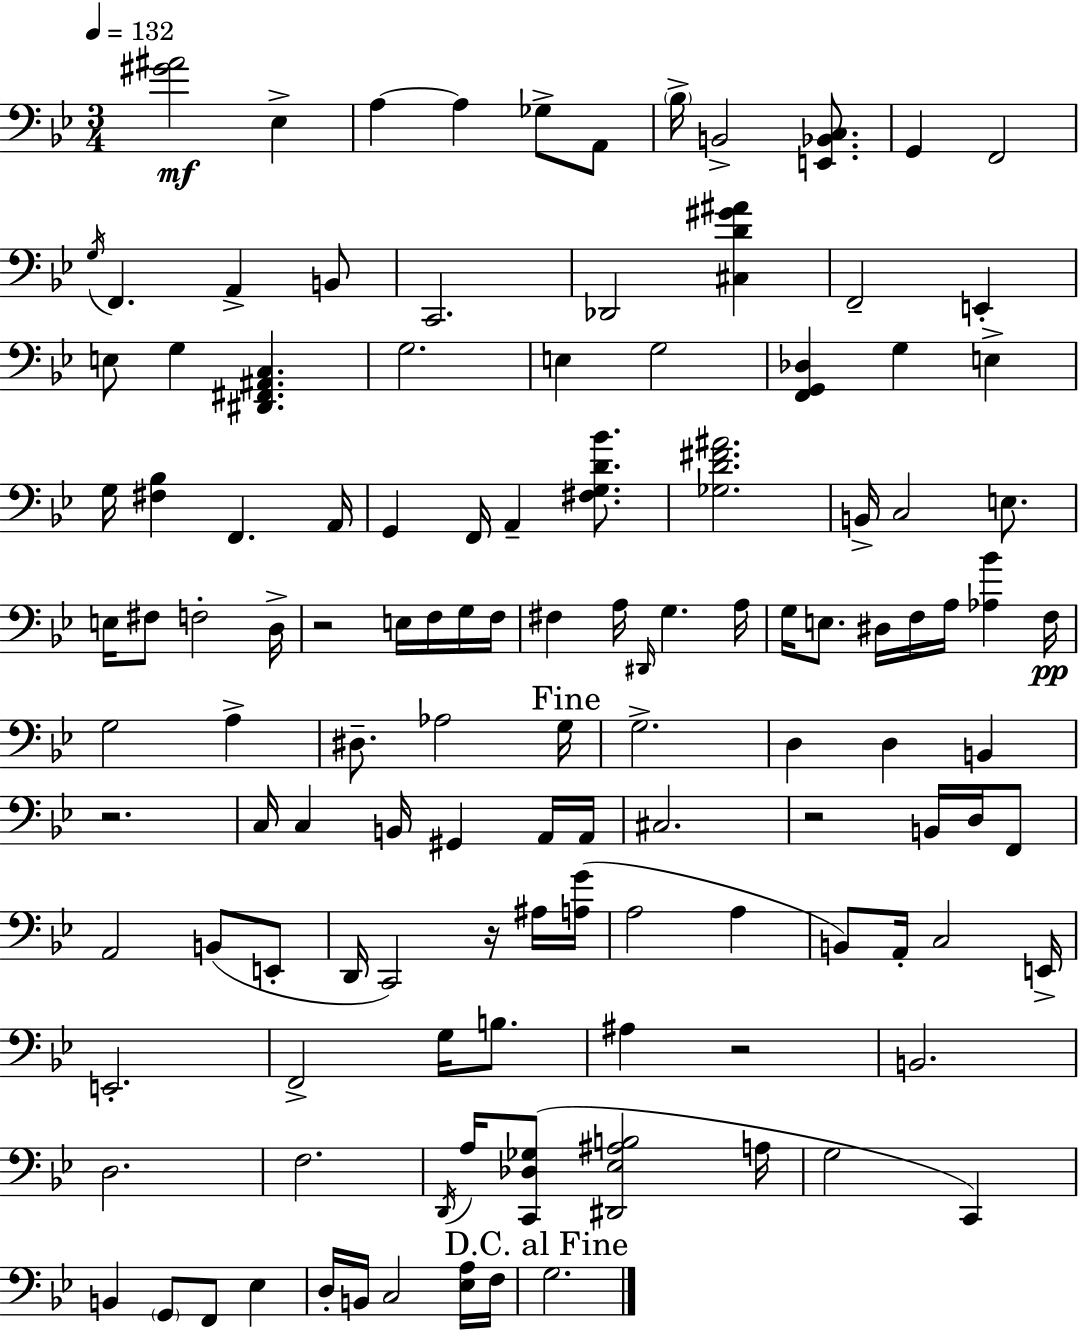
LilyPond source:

{
  \clef bass
  \numericTimeSignature
  \time 3/4
  \key g \minor
  \tempo 4 = 132
  <gis' ais'>2\mf ees4-> | a4~ a4 ges8-> a,8 | \parenthesize bes16-> b,2-> <e, bes, c>8. | g,4 f,2 | \break \acciaccatura { g16 } f,4. a,4-> b,8 | c,2. | des,2 <cis d' gis' ais'>4 | f,2-- e,4-. | \break e8 g4 <dis, fis, ais, c>4. | g2. | e4 g2 | <f, g, des>4 g4 e4-> | \break g16 <fis bes>4 f,4. a,16 | g,4 f,16 a,4-- <fis g d' bes'>8. | <ges d' fis' ais'>2. | b,16-> c2 e8. | \break e16 fis8 f2-. d16-> | r2 e16 f16 g16 f16 | fis4 a16 \grace { dis,16 } g4. a16 | g16 e8. dis16 f16 a16 <aes bes'>4 f16\pp | \break g2 a4-> | dis8.-- aes2 g16 | \once \override Score.RehearsalMark.break-visibility = #begin-of-line-invisible \once \override Score.RehearsalMark.self-alignment-X = #RIGHT \mark "Fine" g2.-> | d4 d4 b,4 | \break r2. | c16 c4 b,16 gis,4 a,16 a,16 | cis2. | r2 b,16 d16 f,8 | \break a,2 b,8( e,8-. | d,16 c,2) r16 ais16 <a g'>16( | a2 a4 | b,8) a,16-. c2 e,16-> | \break e,2.-. | f,2-> g16 b8. | ais4 r2 | b,2. | \break d2. | f2. | \acciaccatura { d,16 } a16 <c, des ges>8( <dis, ees ais b>2 a16 | g2 c,4) | \break b,4 \parenthesize g,8 f,8 ees4 | d16-. b,16 c2 <ees a>16 f16 | g2. | \once \override Score.RehearsalMark.break-visibility = #begin-of-line-invisible \once \override Score.RehearsalMark.self-alignment-X = #RIGHT \mark "D.C. al Fine" \bar "|."
}